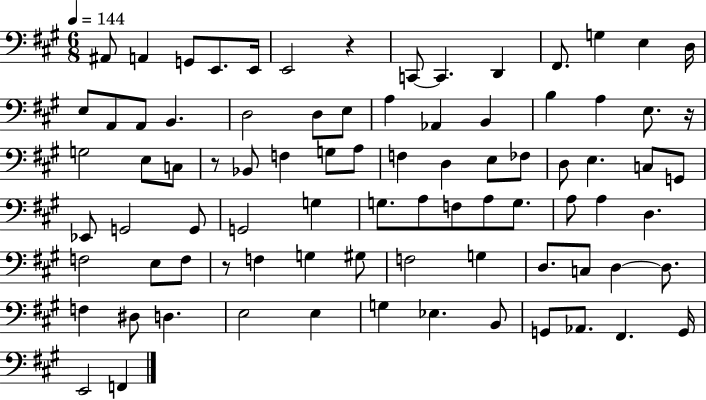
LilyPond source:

{
  \clef bass
  \numericTimeSignature
  \time 6/8
  \key a \major
  \tempo 4 = 144
  ais,8 a,4 g,8 e,8. e,16 | e,2 r4 | c,8~ c,4. d,4 | fis,8. g4 e4 d16 | \break e8 a,8 a,8 b,4. | d2 d8 e8 | a4 aes,4 b,4 | b4 a4 e8. r16 | \break g2 e8 c8 | r8 bes,8 f4 g8 a8 | f4 d4 e8 fes8 | d8 e4. c8 g,8 | \break ees,8 g,2 g,8 | g,2 g4 | g8. a8 f8 a8 g8. | a8 a4 d4. | \break f2 e8 f8 | r8 f4 g4 gis8 | f2 g4 | d8. c8 d4~ d8. | \break f4 dis8 d4. | e2 e4 | g4 ees4. b,8 | g,8 aes,8. fis,4. g,16 | \break e,2 f,4 | \bar "|."
}